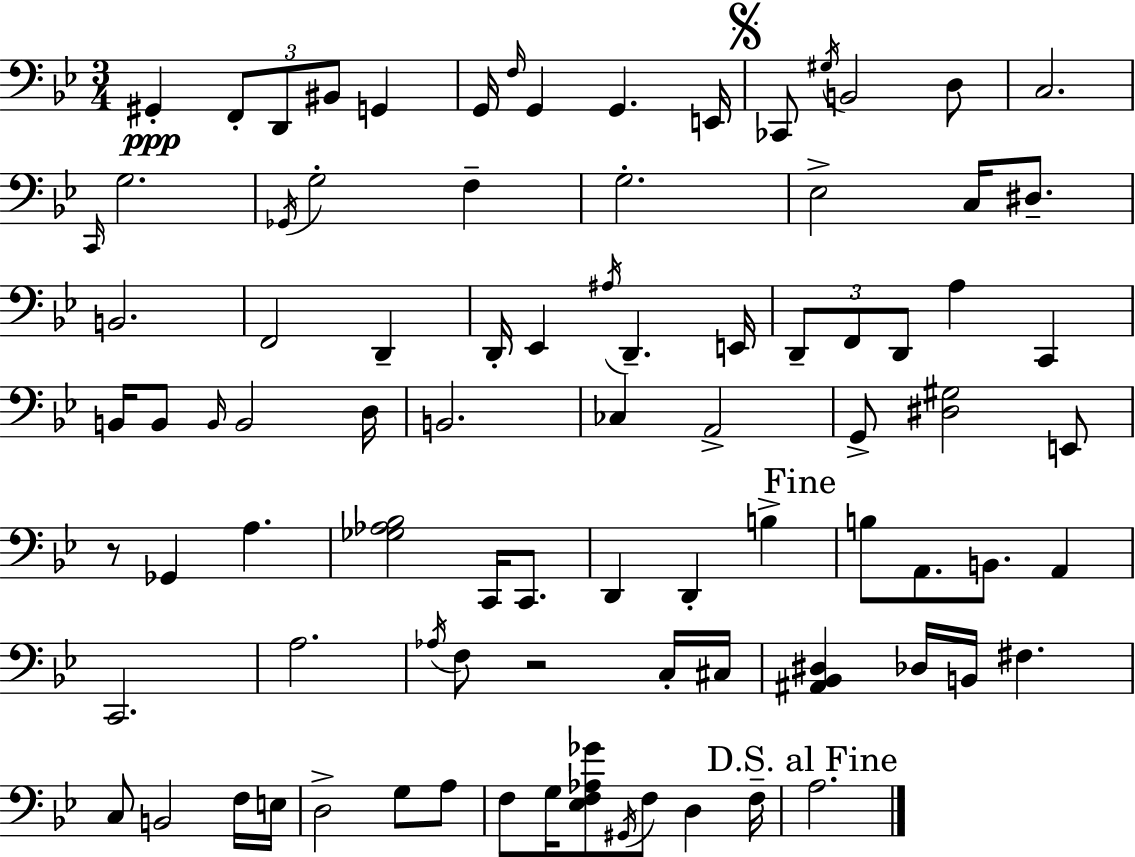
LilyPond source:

{
  \clef bass
  \numericTimeSignature
  \time 3/4
  \key bes \major
  gis,4-.\ppp \tuplet 3/2 { f,8-. d,8 bis,8 } g,4 | g,16 \grace { f16 } g,4 g,4. e,16 | \mark \markup { \musicglyph "scripts.segno" } ces,8 \acciaccatura { gis16 } b,2 d8 | c2. | \break \grace { c,16 } g2. | \acciaccatura { ges,16 } g2-. f4-- | g2.-. | ees2-> c16 dis8.-- | \break b,2. | f,2 d,4-- | d,16-. ees,4 \acciaccatura { ais16 } d,4.-- e,16 | \tuplet 3/2 { d,8-- f,8 d,8 } a4 c,4 | \break b,16 b,8 \grace { b,16 } b,2 d16 | b,2. | ces4 a,2-> | g,8-> <dis gis>2 e,8 | \break r8 ges,4 a4. | <ges aes bes>2 c,16 c,8. | d,4 d,4-. b4-> | \once \override Score.RehearsalMark.break-visibility = #begin-of-line-invisible \once \override Score.RehearsalMark.self-alignment-X = #RIGHT \mark "Fine" b8 a,8. b,8. a,4 | \break c,2. | a2. | \acciaccatura { aes16 } f8 r2 c16-. cis16 | <ais, bes, dis>4 des16 b,16 fis4. | \break c8 b,2 f16 e16 | d2-> g8 a8 | f8 g16 <ees f aes ges'>8 \acciaccatura { gis,16 } f8 d4 f16-- | a2. | \break \once \override Score.RehearsalMark.break-visibility = #begin-of-line-invisible \once \override Score.RehearsalMark.self-alignment-X = #RIGHT \mark "D.S. al Fine" \bar "|."
}